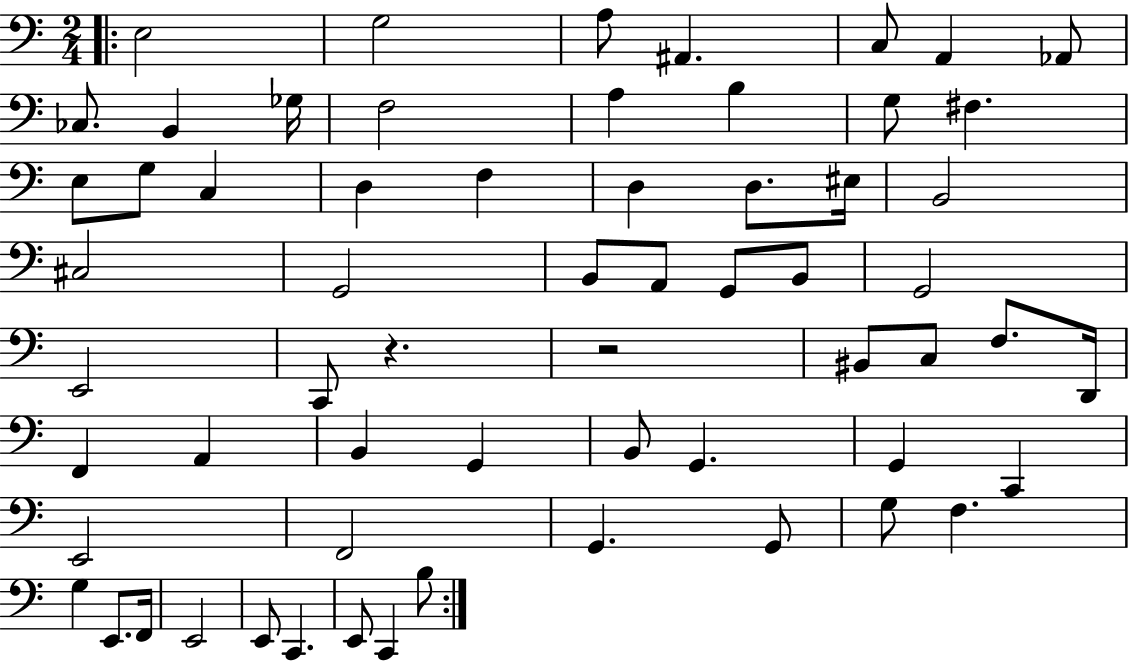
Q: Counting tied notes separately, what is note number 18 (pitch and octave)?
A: C3